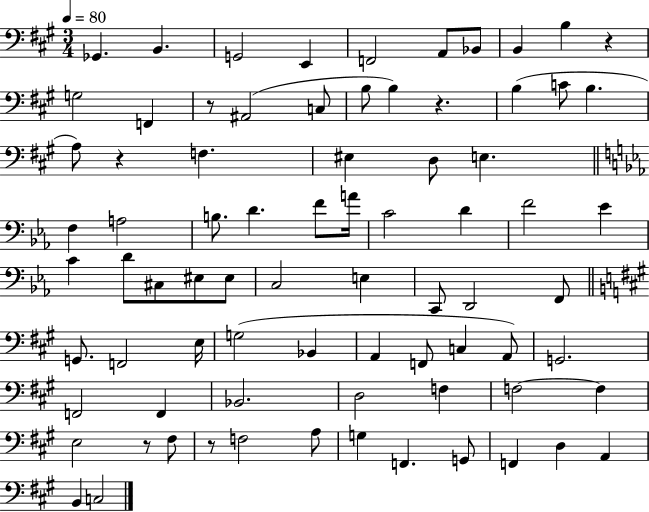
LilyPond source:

{
  \clef bass
  \numericTimeSignature
  \time 3/4
  \key a \major
  \tempo 4 = 80
  ges,4. b,4. | g,2 e,4 | f,2 a,8 bes,8 | b,4 b4 r4 | \break g2 f,4 | r8 ais,2( c8 | b8 b4) r4. | b4( c'8 b4. | \break a8) r4 f4. | eis4 d8 e4. | \bar "||" \break \key c \minor f4 a2 | b8. d'4. f'8 a'16 | c'2 d'4 | f'2 ees'4 | \break c'4 d'8 cis8 eis8 eis8 | c2 e4 | c,8 d,2 f,8 | \bar "||" \break \key a \major g,8. f,2 e16 | g2( bes,4 | a,4 f,8 c4 a,8) | g,2. | \break f,2 f,4 | bes,2. | d2 f4 | f2~ f4 | \break e2 r8 fis8 | r8 f2 a8 | g4 f,4. g,8 | f,4 d4 a,4 | \break b,4 c2 | \bar "|."
}